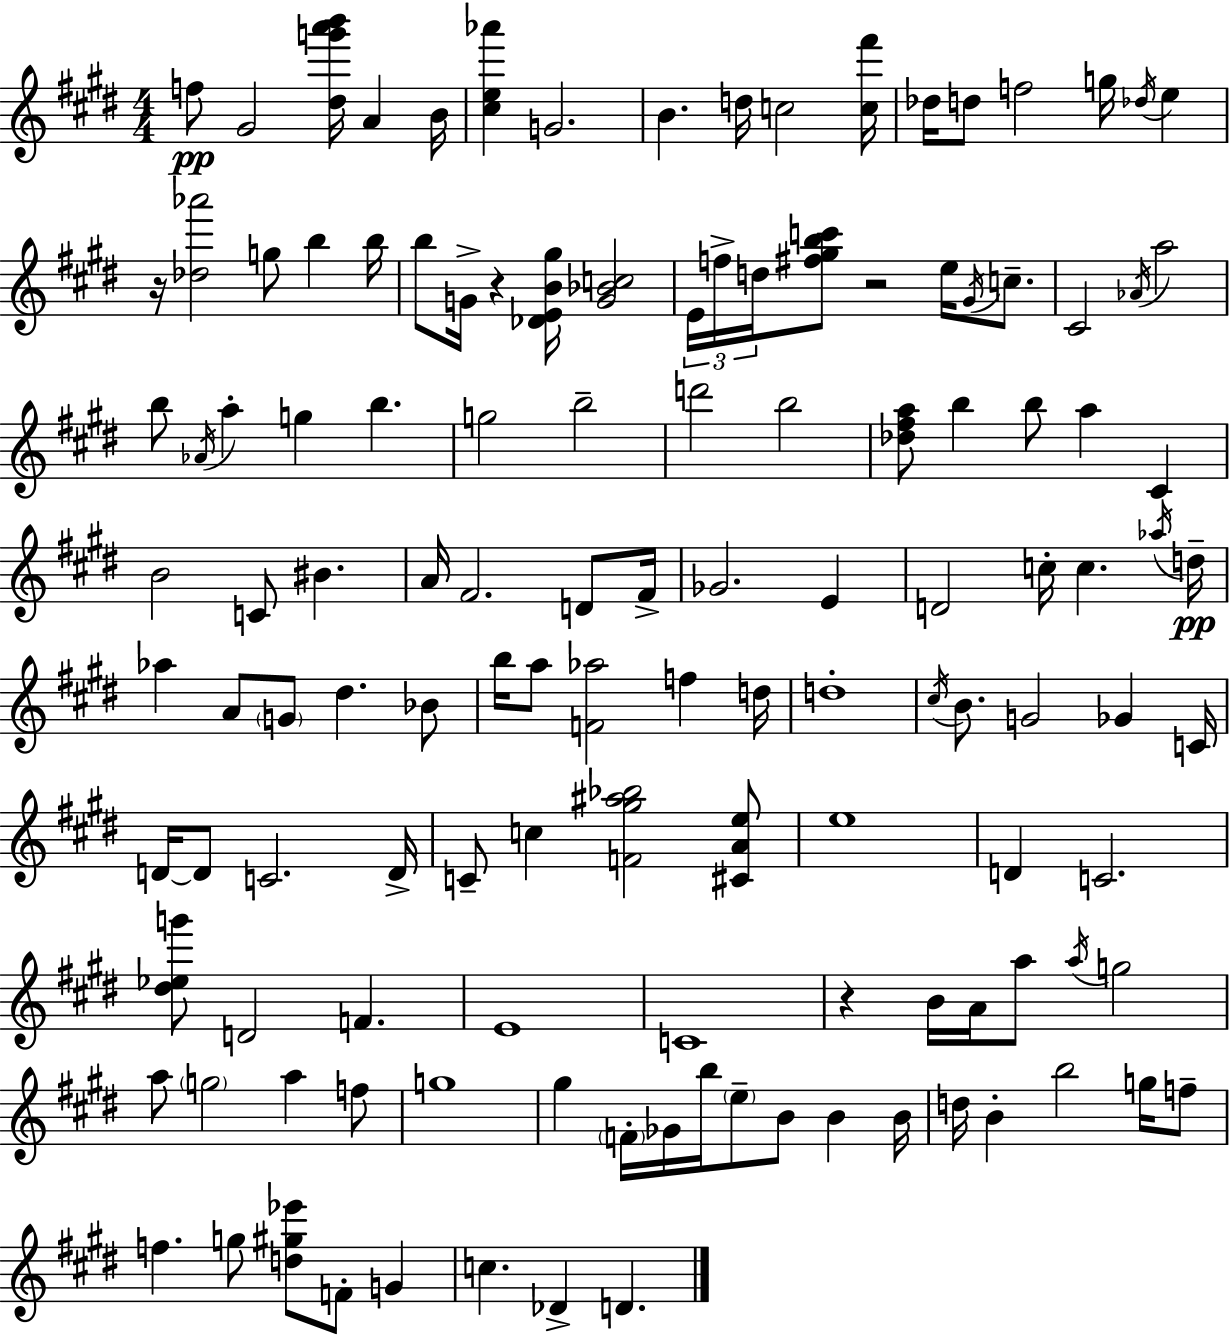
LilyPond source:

{
  \clef treble
  \numericTimeSignature
  \time 4/4
  \key e \major
  f''8\pp gis'2 <dis'' g''' a''' b'''>16 a'4 b'16 | <cis'' e'' aes'''>4 g'2. | b'4. d''16 c''2 <c'' fis'''>16 | des''16 d''8 f''2 g''16 \acciaccatura { des''16 } e''4 | \break r16 <des'' aes'''>2 g''8 b''4 b''16 | b''8 g'16-> r4 <des' e' b' gis''>16 <g' bes' c''>2 | \tuplet 3/2 { e'16 f''16-> d''16 } <fis'' gis'' b'' c'''>8 r2 e''16 \acciaccatura { gis'16 } c''8.-- | cis'2 \acciaccatura { aes'16 } a''2 | \break b''8 \acciaccatura { aes'16 } a''4-. g''4 b''4. | g''2 b''2-- | d'''2 b''2 | <des'' fis'' a''>8 b''4 b''8 a''4 cis'4 | \break b'2 c'8 bis'4. | a'16 fis'2. d'8 fis'16-> | ges'2. e'4 | d'2 c''16-. c''4. \acciaccatura { aes''16 } d''16--\pp | \break aes''4 a'8 \parenthesize g'8 dis''4. bes'8 | b''16 a''8 <f' aes''>2 f''4 d''16 | d''1-. | \acciaccatura { cis''16 } b'8. g'2 ges'4 c'16 | \break d'16~ d'8 c'2. d'16-> | c'8-- c''4 <f' gis'' ais'' bes''>2 <cis' a' e''>8 | e''1 | d'4 c'2. | \break <dis'' ees'' g'''>8 d'2 f'4. | e'1 | c'1 | r4 b'16 a'16 a''8 \acciaccatura { a''16 } g''2 | \break a''8 \parenthesize g''2 a''4 f''8 | g''1 | gis''4 \parenthesize f'16-. ges'16 b''16 \parenthesize e''8-- b'8 b'4 b'16 | d''16 b'4-. b''2 g''16 f''8-- | \break f''4. g''8 <d'' gis'' ees'''>8 f'8-. g'4 | c''4. des'4-> d'4. | \bar "|."
}